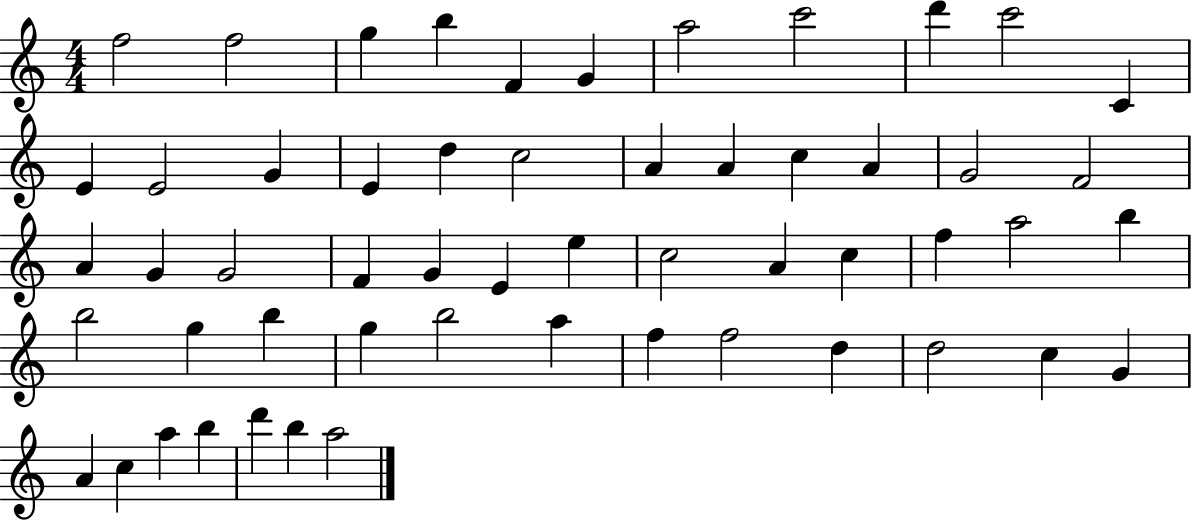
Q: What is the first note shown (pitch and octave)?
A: F5